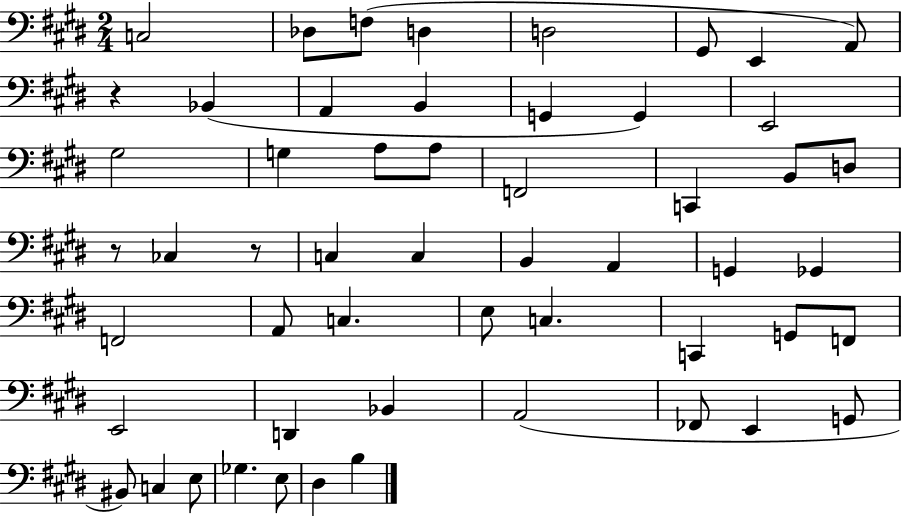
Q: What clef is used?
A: bass